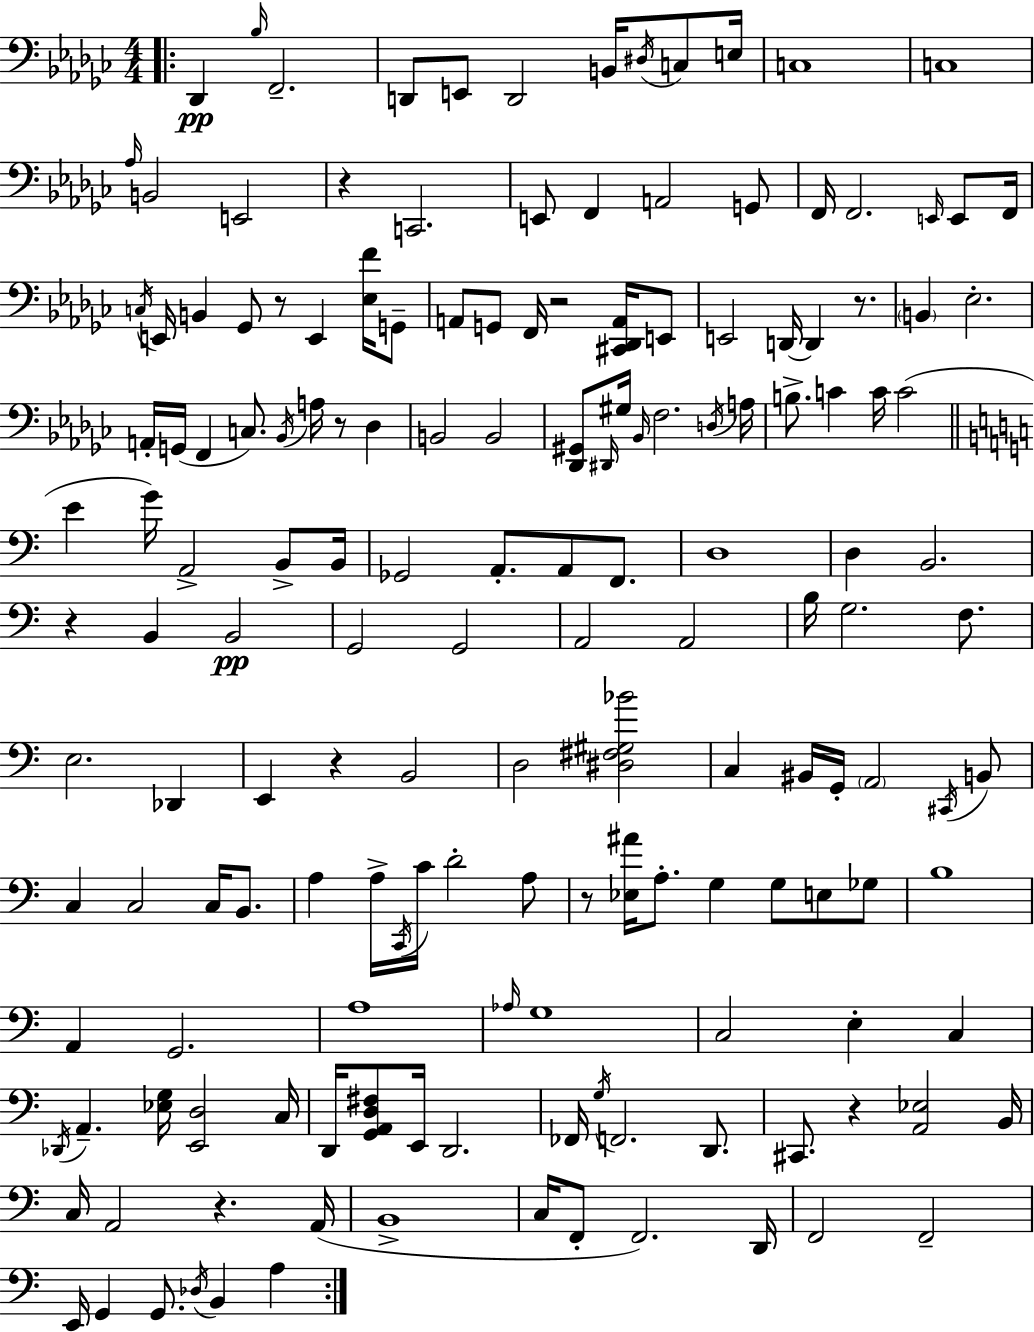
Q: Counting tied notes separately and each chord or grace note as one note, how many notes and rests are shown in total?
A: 162